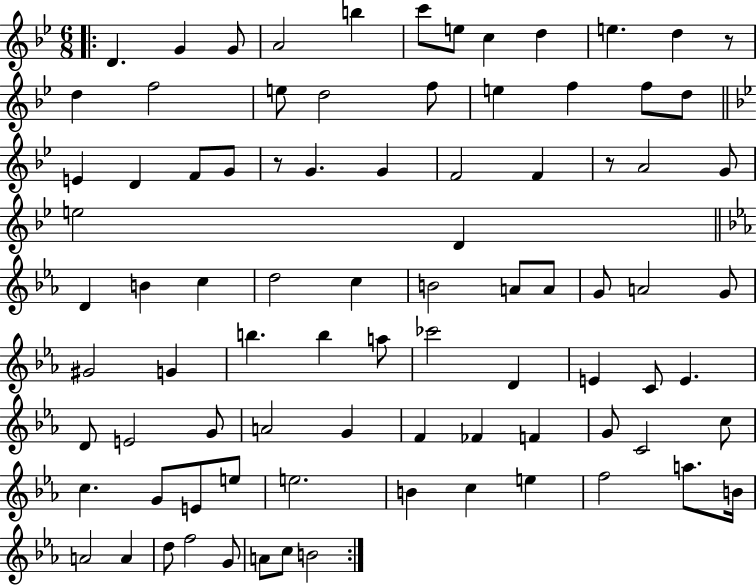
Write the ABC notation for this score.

X:1
T:
M:6/8
L:1/8
K:Bb
|: D3 G2 G | A4 =b2 | c' =e c2 d2 | =e3 d2 z |
d2 f4 | =e d4 f | =e2 f2 f d ||
K:Gm
=E2 D2 F G | z G3 G2 | F4 F2 | z A4 G |
=e4 D2 ||
K:Eb
D2 =B2 c2 | d4 c2 | =B4 =A =A | G =A4 G |
^G4 =G2 | =b3 =b2 =a | _c'4 D2 | =E2 C =E3 |
D =E4 G | =A4 G2 | F2 _F2 =F2 | G C4 c |
c3 G =E =e | =e6 | =B2 c2 =e2 | f4 =a3/2 =B/2 |
=A4 =A2 | d f4 G | =A c =B4 :|